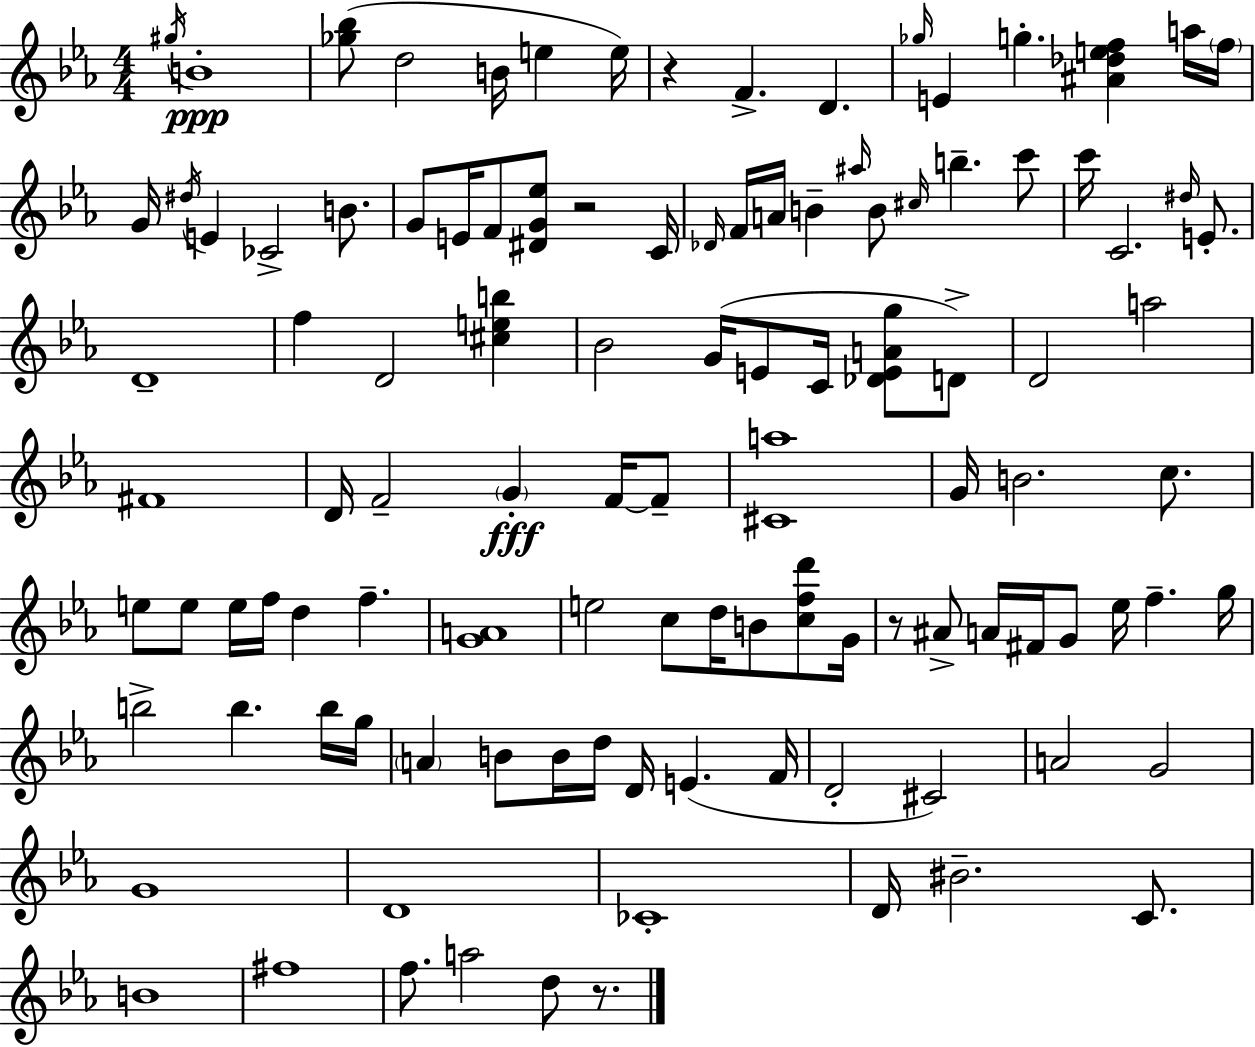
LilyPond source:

{
  \clef treble
  \numericTimeSignature
  \time 4/4
  \key c \minor
  \acciaccatura { gis''16 }\ppp b'1-. | <ges'' bes''>8( d''2 b'16 e''4 e''16) | r4 f'4.-> d'4. | \grace { ges''16 } e'4 g''4.-. <ais' des'' e'' f''>4 a''16 \parenthesize f''16 | \break g'16 \acciaccatura { dis''16 } e'4 ces'2-> b'8. | g'8 e'16 f'8 <dis' g' ees''>8 r2 c'16 | \grace { des'16 } f'16 a'16 b'4-- \grace { ais''16 } b'8 \grace { cis''16 } b''4.-- c'''8 | c'''16 c'2. \grace { dis''16 } e'8.-. | \break d'1-- | f''4 d'2 <cis'' e'' b''>4 | bes'2 g'16( e'8 c'16 <des' e' a' g''>8 d'8->) | d'2 a''2 | \break fis'1 | d'16 f'2-- \parenthesize g'4-.\fff f'16~ f'8-- | <cis' a''>1 | g'16 b'2. c''8. | \break e''8 e''8 e''16 f''16 d''4 f''4.-- | <g' a'>1 | e''2 c''8 d''16 b'8 <c'' f'' d'''>8 g'16 | r8 ais'8-> a'16 fis'16 g'8 ees''16 f''4.-- g''16 | \break b''2-> b''4. b''16 g''16 | \parenthesize a'4 b'8 b'16 d''16 d'16 e'4.( f'16 | d'2-. cis'2) | a'2 g'2 | \break g'1 | d'1 | ces'1-. | d'16 bis'2.-- c'8. | \break b'1 | fis''1 | f''8. a''2 d''8 r8. | \bar "|."
}